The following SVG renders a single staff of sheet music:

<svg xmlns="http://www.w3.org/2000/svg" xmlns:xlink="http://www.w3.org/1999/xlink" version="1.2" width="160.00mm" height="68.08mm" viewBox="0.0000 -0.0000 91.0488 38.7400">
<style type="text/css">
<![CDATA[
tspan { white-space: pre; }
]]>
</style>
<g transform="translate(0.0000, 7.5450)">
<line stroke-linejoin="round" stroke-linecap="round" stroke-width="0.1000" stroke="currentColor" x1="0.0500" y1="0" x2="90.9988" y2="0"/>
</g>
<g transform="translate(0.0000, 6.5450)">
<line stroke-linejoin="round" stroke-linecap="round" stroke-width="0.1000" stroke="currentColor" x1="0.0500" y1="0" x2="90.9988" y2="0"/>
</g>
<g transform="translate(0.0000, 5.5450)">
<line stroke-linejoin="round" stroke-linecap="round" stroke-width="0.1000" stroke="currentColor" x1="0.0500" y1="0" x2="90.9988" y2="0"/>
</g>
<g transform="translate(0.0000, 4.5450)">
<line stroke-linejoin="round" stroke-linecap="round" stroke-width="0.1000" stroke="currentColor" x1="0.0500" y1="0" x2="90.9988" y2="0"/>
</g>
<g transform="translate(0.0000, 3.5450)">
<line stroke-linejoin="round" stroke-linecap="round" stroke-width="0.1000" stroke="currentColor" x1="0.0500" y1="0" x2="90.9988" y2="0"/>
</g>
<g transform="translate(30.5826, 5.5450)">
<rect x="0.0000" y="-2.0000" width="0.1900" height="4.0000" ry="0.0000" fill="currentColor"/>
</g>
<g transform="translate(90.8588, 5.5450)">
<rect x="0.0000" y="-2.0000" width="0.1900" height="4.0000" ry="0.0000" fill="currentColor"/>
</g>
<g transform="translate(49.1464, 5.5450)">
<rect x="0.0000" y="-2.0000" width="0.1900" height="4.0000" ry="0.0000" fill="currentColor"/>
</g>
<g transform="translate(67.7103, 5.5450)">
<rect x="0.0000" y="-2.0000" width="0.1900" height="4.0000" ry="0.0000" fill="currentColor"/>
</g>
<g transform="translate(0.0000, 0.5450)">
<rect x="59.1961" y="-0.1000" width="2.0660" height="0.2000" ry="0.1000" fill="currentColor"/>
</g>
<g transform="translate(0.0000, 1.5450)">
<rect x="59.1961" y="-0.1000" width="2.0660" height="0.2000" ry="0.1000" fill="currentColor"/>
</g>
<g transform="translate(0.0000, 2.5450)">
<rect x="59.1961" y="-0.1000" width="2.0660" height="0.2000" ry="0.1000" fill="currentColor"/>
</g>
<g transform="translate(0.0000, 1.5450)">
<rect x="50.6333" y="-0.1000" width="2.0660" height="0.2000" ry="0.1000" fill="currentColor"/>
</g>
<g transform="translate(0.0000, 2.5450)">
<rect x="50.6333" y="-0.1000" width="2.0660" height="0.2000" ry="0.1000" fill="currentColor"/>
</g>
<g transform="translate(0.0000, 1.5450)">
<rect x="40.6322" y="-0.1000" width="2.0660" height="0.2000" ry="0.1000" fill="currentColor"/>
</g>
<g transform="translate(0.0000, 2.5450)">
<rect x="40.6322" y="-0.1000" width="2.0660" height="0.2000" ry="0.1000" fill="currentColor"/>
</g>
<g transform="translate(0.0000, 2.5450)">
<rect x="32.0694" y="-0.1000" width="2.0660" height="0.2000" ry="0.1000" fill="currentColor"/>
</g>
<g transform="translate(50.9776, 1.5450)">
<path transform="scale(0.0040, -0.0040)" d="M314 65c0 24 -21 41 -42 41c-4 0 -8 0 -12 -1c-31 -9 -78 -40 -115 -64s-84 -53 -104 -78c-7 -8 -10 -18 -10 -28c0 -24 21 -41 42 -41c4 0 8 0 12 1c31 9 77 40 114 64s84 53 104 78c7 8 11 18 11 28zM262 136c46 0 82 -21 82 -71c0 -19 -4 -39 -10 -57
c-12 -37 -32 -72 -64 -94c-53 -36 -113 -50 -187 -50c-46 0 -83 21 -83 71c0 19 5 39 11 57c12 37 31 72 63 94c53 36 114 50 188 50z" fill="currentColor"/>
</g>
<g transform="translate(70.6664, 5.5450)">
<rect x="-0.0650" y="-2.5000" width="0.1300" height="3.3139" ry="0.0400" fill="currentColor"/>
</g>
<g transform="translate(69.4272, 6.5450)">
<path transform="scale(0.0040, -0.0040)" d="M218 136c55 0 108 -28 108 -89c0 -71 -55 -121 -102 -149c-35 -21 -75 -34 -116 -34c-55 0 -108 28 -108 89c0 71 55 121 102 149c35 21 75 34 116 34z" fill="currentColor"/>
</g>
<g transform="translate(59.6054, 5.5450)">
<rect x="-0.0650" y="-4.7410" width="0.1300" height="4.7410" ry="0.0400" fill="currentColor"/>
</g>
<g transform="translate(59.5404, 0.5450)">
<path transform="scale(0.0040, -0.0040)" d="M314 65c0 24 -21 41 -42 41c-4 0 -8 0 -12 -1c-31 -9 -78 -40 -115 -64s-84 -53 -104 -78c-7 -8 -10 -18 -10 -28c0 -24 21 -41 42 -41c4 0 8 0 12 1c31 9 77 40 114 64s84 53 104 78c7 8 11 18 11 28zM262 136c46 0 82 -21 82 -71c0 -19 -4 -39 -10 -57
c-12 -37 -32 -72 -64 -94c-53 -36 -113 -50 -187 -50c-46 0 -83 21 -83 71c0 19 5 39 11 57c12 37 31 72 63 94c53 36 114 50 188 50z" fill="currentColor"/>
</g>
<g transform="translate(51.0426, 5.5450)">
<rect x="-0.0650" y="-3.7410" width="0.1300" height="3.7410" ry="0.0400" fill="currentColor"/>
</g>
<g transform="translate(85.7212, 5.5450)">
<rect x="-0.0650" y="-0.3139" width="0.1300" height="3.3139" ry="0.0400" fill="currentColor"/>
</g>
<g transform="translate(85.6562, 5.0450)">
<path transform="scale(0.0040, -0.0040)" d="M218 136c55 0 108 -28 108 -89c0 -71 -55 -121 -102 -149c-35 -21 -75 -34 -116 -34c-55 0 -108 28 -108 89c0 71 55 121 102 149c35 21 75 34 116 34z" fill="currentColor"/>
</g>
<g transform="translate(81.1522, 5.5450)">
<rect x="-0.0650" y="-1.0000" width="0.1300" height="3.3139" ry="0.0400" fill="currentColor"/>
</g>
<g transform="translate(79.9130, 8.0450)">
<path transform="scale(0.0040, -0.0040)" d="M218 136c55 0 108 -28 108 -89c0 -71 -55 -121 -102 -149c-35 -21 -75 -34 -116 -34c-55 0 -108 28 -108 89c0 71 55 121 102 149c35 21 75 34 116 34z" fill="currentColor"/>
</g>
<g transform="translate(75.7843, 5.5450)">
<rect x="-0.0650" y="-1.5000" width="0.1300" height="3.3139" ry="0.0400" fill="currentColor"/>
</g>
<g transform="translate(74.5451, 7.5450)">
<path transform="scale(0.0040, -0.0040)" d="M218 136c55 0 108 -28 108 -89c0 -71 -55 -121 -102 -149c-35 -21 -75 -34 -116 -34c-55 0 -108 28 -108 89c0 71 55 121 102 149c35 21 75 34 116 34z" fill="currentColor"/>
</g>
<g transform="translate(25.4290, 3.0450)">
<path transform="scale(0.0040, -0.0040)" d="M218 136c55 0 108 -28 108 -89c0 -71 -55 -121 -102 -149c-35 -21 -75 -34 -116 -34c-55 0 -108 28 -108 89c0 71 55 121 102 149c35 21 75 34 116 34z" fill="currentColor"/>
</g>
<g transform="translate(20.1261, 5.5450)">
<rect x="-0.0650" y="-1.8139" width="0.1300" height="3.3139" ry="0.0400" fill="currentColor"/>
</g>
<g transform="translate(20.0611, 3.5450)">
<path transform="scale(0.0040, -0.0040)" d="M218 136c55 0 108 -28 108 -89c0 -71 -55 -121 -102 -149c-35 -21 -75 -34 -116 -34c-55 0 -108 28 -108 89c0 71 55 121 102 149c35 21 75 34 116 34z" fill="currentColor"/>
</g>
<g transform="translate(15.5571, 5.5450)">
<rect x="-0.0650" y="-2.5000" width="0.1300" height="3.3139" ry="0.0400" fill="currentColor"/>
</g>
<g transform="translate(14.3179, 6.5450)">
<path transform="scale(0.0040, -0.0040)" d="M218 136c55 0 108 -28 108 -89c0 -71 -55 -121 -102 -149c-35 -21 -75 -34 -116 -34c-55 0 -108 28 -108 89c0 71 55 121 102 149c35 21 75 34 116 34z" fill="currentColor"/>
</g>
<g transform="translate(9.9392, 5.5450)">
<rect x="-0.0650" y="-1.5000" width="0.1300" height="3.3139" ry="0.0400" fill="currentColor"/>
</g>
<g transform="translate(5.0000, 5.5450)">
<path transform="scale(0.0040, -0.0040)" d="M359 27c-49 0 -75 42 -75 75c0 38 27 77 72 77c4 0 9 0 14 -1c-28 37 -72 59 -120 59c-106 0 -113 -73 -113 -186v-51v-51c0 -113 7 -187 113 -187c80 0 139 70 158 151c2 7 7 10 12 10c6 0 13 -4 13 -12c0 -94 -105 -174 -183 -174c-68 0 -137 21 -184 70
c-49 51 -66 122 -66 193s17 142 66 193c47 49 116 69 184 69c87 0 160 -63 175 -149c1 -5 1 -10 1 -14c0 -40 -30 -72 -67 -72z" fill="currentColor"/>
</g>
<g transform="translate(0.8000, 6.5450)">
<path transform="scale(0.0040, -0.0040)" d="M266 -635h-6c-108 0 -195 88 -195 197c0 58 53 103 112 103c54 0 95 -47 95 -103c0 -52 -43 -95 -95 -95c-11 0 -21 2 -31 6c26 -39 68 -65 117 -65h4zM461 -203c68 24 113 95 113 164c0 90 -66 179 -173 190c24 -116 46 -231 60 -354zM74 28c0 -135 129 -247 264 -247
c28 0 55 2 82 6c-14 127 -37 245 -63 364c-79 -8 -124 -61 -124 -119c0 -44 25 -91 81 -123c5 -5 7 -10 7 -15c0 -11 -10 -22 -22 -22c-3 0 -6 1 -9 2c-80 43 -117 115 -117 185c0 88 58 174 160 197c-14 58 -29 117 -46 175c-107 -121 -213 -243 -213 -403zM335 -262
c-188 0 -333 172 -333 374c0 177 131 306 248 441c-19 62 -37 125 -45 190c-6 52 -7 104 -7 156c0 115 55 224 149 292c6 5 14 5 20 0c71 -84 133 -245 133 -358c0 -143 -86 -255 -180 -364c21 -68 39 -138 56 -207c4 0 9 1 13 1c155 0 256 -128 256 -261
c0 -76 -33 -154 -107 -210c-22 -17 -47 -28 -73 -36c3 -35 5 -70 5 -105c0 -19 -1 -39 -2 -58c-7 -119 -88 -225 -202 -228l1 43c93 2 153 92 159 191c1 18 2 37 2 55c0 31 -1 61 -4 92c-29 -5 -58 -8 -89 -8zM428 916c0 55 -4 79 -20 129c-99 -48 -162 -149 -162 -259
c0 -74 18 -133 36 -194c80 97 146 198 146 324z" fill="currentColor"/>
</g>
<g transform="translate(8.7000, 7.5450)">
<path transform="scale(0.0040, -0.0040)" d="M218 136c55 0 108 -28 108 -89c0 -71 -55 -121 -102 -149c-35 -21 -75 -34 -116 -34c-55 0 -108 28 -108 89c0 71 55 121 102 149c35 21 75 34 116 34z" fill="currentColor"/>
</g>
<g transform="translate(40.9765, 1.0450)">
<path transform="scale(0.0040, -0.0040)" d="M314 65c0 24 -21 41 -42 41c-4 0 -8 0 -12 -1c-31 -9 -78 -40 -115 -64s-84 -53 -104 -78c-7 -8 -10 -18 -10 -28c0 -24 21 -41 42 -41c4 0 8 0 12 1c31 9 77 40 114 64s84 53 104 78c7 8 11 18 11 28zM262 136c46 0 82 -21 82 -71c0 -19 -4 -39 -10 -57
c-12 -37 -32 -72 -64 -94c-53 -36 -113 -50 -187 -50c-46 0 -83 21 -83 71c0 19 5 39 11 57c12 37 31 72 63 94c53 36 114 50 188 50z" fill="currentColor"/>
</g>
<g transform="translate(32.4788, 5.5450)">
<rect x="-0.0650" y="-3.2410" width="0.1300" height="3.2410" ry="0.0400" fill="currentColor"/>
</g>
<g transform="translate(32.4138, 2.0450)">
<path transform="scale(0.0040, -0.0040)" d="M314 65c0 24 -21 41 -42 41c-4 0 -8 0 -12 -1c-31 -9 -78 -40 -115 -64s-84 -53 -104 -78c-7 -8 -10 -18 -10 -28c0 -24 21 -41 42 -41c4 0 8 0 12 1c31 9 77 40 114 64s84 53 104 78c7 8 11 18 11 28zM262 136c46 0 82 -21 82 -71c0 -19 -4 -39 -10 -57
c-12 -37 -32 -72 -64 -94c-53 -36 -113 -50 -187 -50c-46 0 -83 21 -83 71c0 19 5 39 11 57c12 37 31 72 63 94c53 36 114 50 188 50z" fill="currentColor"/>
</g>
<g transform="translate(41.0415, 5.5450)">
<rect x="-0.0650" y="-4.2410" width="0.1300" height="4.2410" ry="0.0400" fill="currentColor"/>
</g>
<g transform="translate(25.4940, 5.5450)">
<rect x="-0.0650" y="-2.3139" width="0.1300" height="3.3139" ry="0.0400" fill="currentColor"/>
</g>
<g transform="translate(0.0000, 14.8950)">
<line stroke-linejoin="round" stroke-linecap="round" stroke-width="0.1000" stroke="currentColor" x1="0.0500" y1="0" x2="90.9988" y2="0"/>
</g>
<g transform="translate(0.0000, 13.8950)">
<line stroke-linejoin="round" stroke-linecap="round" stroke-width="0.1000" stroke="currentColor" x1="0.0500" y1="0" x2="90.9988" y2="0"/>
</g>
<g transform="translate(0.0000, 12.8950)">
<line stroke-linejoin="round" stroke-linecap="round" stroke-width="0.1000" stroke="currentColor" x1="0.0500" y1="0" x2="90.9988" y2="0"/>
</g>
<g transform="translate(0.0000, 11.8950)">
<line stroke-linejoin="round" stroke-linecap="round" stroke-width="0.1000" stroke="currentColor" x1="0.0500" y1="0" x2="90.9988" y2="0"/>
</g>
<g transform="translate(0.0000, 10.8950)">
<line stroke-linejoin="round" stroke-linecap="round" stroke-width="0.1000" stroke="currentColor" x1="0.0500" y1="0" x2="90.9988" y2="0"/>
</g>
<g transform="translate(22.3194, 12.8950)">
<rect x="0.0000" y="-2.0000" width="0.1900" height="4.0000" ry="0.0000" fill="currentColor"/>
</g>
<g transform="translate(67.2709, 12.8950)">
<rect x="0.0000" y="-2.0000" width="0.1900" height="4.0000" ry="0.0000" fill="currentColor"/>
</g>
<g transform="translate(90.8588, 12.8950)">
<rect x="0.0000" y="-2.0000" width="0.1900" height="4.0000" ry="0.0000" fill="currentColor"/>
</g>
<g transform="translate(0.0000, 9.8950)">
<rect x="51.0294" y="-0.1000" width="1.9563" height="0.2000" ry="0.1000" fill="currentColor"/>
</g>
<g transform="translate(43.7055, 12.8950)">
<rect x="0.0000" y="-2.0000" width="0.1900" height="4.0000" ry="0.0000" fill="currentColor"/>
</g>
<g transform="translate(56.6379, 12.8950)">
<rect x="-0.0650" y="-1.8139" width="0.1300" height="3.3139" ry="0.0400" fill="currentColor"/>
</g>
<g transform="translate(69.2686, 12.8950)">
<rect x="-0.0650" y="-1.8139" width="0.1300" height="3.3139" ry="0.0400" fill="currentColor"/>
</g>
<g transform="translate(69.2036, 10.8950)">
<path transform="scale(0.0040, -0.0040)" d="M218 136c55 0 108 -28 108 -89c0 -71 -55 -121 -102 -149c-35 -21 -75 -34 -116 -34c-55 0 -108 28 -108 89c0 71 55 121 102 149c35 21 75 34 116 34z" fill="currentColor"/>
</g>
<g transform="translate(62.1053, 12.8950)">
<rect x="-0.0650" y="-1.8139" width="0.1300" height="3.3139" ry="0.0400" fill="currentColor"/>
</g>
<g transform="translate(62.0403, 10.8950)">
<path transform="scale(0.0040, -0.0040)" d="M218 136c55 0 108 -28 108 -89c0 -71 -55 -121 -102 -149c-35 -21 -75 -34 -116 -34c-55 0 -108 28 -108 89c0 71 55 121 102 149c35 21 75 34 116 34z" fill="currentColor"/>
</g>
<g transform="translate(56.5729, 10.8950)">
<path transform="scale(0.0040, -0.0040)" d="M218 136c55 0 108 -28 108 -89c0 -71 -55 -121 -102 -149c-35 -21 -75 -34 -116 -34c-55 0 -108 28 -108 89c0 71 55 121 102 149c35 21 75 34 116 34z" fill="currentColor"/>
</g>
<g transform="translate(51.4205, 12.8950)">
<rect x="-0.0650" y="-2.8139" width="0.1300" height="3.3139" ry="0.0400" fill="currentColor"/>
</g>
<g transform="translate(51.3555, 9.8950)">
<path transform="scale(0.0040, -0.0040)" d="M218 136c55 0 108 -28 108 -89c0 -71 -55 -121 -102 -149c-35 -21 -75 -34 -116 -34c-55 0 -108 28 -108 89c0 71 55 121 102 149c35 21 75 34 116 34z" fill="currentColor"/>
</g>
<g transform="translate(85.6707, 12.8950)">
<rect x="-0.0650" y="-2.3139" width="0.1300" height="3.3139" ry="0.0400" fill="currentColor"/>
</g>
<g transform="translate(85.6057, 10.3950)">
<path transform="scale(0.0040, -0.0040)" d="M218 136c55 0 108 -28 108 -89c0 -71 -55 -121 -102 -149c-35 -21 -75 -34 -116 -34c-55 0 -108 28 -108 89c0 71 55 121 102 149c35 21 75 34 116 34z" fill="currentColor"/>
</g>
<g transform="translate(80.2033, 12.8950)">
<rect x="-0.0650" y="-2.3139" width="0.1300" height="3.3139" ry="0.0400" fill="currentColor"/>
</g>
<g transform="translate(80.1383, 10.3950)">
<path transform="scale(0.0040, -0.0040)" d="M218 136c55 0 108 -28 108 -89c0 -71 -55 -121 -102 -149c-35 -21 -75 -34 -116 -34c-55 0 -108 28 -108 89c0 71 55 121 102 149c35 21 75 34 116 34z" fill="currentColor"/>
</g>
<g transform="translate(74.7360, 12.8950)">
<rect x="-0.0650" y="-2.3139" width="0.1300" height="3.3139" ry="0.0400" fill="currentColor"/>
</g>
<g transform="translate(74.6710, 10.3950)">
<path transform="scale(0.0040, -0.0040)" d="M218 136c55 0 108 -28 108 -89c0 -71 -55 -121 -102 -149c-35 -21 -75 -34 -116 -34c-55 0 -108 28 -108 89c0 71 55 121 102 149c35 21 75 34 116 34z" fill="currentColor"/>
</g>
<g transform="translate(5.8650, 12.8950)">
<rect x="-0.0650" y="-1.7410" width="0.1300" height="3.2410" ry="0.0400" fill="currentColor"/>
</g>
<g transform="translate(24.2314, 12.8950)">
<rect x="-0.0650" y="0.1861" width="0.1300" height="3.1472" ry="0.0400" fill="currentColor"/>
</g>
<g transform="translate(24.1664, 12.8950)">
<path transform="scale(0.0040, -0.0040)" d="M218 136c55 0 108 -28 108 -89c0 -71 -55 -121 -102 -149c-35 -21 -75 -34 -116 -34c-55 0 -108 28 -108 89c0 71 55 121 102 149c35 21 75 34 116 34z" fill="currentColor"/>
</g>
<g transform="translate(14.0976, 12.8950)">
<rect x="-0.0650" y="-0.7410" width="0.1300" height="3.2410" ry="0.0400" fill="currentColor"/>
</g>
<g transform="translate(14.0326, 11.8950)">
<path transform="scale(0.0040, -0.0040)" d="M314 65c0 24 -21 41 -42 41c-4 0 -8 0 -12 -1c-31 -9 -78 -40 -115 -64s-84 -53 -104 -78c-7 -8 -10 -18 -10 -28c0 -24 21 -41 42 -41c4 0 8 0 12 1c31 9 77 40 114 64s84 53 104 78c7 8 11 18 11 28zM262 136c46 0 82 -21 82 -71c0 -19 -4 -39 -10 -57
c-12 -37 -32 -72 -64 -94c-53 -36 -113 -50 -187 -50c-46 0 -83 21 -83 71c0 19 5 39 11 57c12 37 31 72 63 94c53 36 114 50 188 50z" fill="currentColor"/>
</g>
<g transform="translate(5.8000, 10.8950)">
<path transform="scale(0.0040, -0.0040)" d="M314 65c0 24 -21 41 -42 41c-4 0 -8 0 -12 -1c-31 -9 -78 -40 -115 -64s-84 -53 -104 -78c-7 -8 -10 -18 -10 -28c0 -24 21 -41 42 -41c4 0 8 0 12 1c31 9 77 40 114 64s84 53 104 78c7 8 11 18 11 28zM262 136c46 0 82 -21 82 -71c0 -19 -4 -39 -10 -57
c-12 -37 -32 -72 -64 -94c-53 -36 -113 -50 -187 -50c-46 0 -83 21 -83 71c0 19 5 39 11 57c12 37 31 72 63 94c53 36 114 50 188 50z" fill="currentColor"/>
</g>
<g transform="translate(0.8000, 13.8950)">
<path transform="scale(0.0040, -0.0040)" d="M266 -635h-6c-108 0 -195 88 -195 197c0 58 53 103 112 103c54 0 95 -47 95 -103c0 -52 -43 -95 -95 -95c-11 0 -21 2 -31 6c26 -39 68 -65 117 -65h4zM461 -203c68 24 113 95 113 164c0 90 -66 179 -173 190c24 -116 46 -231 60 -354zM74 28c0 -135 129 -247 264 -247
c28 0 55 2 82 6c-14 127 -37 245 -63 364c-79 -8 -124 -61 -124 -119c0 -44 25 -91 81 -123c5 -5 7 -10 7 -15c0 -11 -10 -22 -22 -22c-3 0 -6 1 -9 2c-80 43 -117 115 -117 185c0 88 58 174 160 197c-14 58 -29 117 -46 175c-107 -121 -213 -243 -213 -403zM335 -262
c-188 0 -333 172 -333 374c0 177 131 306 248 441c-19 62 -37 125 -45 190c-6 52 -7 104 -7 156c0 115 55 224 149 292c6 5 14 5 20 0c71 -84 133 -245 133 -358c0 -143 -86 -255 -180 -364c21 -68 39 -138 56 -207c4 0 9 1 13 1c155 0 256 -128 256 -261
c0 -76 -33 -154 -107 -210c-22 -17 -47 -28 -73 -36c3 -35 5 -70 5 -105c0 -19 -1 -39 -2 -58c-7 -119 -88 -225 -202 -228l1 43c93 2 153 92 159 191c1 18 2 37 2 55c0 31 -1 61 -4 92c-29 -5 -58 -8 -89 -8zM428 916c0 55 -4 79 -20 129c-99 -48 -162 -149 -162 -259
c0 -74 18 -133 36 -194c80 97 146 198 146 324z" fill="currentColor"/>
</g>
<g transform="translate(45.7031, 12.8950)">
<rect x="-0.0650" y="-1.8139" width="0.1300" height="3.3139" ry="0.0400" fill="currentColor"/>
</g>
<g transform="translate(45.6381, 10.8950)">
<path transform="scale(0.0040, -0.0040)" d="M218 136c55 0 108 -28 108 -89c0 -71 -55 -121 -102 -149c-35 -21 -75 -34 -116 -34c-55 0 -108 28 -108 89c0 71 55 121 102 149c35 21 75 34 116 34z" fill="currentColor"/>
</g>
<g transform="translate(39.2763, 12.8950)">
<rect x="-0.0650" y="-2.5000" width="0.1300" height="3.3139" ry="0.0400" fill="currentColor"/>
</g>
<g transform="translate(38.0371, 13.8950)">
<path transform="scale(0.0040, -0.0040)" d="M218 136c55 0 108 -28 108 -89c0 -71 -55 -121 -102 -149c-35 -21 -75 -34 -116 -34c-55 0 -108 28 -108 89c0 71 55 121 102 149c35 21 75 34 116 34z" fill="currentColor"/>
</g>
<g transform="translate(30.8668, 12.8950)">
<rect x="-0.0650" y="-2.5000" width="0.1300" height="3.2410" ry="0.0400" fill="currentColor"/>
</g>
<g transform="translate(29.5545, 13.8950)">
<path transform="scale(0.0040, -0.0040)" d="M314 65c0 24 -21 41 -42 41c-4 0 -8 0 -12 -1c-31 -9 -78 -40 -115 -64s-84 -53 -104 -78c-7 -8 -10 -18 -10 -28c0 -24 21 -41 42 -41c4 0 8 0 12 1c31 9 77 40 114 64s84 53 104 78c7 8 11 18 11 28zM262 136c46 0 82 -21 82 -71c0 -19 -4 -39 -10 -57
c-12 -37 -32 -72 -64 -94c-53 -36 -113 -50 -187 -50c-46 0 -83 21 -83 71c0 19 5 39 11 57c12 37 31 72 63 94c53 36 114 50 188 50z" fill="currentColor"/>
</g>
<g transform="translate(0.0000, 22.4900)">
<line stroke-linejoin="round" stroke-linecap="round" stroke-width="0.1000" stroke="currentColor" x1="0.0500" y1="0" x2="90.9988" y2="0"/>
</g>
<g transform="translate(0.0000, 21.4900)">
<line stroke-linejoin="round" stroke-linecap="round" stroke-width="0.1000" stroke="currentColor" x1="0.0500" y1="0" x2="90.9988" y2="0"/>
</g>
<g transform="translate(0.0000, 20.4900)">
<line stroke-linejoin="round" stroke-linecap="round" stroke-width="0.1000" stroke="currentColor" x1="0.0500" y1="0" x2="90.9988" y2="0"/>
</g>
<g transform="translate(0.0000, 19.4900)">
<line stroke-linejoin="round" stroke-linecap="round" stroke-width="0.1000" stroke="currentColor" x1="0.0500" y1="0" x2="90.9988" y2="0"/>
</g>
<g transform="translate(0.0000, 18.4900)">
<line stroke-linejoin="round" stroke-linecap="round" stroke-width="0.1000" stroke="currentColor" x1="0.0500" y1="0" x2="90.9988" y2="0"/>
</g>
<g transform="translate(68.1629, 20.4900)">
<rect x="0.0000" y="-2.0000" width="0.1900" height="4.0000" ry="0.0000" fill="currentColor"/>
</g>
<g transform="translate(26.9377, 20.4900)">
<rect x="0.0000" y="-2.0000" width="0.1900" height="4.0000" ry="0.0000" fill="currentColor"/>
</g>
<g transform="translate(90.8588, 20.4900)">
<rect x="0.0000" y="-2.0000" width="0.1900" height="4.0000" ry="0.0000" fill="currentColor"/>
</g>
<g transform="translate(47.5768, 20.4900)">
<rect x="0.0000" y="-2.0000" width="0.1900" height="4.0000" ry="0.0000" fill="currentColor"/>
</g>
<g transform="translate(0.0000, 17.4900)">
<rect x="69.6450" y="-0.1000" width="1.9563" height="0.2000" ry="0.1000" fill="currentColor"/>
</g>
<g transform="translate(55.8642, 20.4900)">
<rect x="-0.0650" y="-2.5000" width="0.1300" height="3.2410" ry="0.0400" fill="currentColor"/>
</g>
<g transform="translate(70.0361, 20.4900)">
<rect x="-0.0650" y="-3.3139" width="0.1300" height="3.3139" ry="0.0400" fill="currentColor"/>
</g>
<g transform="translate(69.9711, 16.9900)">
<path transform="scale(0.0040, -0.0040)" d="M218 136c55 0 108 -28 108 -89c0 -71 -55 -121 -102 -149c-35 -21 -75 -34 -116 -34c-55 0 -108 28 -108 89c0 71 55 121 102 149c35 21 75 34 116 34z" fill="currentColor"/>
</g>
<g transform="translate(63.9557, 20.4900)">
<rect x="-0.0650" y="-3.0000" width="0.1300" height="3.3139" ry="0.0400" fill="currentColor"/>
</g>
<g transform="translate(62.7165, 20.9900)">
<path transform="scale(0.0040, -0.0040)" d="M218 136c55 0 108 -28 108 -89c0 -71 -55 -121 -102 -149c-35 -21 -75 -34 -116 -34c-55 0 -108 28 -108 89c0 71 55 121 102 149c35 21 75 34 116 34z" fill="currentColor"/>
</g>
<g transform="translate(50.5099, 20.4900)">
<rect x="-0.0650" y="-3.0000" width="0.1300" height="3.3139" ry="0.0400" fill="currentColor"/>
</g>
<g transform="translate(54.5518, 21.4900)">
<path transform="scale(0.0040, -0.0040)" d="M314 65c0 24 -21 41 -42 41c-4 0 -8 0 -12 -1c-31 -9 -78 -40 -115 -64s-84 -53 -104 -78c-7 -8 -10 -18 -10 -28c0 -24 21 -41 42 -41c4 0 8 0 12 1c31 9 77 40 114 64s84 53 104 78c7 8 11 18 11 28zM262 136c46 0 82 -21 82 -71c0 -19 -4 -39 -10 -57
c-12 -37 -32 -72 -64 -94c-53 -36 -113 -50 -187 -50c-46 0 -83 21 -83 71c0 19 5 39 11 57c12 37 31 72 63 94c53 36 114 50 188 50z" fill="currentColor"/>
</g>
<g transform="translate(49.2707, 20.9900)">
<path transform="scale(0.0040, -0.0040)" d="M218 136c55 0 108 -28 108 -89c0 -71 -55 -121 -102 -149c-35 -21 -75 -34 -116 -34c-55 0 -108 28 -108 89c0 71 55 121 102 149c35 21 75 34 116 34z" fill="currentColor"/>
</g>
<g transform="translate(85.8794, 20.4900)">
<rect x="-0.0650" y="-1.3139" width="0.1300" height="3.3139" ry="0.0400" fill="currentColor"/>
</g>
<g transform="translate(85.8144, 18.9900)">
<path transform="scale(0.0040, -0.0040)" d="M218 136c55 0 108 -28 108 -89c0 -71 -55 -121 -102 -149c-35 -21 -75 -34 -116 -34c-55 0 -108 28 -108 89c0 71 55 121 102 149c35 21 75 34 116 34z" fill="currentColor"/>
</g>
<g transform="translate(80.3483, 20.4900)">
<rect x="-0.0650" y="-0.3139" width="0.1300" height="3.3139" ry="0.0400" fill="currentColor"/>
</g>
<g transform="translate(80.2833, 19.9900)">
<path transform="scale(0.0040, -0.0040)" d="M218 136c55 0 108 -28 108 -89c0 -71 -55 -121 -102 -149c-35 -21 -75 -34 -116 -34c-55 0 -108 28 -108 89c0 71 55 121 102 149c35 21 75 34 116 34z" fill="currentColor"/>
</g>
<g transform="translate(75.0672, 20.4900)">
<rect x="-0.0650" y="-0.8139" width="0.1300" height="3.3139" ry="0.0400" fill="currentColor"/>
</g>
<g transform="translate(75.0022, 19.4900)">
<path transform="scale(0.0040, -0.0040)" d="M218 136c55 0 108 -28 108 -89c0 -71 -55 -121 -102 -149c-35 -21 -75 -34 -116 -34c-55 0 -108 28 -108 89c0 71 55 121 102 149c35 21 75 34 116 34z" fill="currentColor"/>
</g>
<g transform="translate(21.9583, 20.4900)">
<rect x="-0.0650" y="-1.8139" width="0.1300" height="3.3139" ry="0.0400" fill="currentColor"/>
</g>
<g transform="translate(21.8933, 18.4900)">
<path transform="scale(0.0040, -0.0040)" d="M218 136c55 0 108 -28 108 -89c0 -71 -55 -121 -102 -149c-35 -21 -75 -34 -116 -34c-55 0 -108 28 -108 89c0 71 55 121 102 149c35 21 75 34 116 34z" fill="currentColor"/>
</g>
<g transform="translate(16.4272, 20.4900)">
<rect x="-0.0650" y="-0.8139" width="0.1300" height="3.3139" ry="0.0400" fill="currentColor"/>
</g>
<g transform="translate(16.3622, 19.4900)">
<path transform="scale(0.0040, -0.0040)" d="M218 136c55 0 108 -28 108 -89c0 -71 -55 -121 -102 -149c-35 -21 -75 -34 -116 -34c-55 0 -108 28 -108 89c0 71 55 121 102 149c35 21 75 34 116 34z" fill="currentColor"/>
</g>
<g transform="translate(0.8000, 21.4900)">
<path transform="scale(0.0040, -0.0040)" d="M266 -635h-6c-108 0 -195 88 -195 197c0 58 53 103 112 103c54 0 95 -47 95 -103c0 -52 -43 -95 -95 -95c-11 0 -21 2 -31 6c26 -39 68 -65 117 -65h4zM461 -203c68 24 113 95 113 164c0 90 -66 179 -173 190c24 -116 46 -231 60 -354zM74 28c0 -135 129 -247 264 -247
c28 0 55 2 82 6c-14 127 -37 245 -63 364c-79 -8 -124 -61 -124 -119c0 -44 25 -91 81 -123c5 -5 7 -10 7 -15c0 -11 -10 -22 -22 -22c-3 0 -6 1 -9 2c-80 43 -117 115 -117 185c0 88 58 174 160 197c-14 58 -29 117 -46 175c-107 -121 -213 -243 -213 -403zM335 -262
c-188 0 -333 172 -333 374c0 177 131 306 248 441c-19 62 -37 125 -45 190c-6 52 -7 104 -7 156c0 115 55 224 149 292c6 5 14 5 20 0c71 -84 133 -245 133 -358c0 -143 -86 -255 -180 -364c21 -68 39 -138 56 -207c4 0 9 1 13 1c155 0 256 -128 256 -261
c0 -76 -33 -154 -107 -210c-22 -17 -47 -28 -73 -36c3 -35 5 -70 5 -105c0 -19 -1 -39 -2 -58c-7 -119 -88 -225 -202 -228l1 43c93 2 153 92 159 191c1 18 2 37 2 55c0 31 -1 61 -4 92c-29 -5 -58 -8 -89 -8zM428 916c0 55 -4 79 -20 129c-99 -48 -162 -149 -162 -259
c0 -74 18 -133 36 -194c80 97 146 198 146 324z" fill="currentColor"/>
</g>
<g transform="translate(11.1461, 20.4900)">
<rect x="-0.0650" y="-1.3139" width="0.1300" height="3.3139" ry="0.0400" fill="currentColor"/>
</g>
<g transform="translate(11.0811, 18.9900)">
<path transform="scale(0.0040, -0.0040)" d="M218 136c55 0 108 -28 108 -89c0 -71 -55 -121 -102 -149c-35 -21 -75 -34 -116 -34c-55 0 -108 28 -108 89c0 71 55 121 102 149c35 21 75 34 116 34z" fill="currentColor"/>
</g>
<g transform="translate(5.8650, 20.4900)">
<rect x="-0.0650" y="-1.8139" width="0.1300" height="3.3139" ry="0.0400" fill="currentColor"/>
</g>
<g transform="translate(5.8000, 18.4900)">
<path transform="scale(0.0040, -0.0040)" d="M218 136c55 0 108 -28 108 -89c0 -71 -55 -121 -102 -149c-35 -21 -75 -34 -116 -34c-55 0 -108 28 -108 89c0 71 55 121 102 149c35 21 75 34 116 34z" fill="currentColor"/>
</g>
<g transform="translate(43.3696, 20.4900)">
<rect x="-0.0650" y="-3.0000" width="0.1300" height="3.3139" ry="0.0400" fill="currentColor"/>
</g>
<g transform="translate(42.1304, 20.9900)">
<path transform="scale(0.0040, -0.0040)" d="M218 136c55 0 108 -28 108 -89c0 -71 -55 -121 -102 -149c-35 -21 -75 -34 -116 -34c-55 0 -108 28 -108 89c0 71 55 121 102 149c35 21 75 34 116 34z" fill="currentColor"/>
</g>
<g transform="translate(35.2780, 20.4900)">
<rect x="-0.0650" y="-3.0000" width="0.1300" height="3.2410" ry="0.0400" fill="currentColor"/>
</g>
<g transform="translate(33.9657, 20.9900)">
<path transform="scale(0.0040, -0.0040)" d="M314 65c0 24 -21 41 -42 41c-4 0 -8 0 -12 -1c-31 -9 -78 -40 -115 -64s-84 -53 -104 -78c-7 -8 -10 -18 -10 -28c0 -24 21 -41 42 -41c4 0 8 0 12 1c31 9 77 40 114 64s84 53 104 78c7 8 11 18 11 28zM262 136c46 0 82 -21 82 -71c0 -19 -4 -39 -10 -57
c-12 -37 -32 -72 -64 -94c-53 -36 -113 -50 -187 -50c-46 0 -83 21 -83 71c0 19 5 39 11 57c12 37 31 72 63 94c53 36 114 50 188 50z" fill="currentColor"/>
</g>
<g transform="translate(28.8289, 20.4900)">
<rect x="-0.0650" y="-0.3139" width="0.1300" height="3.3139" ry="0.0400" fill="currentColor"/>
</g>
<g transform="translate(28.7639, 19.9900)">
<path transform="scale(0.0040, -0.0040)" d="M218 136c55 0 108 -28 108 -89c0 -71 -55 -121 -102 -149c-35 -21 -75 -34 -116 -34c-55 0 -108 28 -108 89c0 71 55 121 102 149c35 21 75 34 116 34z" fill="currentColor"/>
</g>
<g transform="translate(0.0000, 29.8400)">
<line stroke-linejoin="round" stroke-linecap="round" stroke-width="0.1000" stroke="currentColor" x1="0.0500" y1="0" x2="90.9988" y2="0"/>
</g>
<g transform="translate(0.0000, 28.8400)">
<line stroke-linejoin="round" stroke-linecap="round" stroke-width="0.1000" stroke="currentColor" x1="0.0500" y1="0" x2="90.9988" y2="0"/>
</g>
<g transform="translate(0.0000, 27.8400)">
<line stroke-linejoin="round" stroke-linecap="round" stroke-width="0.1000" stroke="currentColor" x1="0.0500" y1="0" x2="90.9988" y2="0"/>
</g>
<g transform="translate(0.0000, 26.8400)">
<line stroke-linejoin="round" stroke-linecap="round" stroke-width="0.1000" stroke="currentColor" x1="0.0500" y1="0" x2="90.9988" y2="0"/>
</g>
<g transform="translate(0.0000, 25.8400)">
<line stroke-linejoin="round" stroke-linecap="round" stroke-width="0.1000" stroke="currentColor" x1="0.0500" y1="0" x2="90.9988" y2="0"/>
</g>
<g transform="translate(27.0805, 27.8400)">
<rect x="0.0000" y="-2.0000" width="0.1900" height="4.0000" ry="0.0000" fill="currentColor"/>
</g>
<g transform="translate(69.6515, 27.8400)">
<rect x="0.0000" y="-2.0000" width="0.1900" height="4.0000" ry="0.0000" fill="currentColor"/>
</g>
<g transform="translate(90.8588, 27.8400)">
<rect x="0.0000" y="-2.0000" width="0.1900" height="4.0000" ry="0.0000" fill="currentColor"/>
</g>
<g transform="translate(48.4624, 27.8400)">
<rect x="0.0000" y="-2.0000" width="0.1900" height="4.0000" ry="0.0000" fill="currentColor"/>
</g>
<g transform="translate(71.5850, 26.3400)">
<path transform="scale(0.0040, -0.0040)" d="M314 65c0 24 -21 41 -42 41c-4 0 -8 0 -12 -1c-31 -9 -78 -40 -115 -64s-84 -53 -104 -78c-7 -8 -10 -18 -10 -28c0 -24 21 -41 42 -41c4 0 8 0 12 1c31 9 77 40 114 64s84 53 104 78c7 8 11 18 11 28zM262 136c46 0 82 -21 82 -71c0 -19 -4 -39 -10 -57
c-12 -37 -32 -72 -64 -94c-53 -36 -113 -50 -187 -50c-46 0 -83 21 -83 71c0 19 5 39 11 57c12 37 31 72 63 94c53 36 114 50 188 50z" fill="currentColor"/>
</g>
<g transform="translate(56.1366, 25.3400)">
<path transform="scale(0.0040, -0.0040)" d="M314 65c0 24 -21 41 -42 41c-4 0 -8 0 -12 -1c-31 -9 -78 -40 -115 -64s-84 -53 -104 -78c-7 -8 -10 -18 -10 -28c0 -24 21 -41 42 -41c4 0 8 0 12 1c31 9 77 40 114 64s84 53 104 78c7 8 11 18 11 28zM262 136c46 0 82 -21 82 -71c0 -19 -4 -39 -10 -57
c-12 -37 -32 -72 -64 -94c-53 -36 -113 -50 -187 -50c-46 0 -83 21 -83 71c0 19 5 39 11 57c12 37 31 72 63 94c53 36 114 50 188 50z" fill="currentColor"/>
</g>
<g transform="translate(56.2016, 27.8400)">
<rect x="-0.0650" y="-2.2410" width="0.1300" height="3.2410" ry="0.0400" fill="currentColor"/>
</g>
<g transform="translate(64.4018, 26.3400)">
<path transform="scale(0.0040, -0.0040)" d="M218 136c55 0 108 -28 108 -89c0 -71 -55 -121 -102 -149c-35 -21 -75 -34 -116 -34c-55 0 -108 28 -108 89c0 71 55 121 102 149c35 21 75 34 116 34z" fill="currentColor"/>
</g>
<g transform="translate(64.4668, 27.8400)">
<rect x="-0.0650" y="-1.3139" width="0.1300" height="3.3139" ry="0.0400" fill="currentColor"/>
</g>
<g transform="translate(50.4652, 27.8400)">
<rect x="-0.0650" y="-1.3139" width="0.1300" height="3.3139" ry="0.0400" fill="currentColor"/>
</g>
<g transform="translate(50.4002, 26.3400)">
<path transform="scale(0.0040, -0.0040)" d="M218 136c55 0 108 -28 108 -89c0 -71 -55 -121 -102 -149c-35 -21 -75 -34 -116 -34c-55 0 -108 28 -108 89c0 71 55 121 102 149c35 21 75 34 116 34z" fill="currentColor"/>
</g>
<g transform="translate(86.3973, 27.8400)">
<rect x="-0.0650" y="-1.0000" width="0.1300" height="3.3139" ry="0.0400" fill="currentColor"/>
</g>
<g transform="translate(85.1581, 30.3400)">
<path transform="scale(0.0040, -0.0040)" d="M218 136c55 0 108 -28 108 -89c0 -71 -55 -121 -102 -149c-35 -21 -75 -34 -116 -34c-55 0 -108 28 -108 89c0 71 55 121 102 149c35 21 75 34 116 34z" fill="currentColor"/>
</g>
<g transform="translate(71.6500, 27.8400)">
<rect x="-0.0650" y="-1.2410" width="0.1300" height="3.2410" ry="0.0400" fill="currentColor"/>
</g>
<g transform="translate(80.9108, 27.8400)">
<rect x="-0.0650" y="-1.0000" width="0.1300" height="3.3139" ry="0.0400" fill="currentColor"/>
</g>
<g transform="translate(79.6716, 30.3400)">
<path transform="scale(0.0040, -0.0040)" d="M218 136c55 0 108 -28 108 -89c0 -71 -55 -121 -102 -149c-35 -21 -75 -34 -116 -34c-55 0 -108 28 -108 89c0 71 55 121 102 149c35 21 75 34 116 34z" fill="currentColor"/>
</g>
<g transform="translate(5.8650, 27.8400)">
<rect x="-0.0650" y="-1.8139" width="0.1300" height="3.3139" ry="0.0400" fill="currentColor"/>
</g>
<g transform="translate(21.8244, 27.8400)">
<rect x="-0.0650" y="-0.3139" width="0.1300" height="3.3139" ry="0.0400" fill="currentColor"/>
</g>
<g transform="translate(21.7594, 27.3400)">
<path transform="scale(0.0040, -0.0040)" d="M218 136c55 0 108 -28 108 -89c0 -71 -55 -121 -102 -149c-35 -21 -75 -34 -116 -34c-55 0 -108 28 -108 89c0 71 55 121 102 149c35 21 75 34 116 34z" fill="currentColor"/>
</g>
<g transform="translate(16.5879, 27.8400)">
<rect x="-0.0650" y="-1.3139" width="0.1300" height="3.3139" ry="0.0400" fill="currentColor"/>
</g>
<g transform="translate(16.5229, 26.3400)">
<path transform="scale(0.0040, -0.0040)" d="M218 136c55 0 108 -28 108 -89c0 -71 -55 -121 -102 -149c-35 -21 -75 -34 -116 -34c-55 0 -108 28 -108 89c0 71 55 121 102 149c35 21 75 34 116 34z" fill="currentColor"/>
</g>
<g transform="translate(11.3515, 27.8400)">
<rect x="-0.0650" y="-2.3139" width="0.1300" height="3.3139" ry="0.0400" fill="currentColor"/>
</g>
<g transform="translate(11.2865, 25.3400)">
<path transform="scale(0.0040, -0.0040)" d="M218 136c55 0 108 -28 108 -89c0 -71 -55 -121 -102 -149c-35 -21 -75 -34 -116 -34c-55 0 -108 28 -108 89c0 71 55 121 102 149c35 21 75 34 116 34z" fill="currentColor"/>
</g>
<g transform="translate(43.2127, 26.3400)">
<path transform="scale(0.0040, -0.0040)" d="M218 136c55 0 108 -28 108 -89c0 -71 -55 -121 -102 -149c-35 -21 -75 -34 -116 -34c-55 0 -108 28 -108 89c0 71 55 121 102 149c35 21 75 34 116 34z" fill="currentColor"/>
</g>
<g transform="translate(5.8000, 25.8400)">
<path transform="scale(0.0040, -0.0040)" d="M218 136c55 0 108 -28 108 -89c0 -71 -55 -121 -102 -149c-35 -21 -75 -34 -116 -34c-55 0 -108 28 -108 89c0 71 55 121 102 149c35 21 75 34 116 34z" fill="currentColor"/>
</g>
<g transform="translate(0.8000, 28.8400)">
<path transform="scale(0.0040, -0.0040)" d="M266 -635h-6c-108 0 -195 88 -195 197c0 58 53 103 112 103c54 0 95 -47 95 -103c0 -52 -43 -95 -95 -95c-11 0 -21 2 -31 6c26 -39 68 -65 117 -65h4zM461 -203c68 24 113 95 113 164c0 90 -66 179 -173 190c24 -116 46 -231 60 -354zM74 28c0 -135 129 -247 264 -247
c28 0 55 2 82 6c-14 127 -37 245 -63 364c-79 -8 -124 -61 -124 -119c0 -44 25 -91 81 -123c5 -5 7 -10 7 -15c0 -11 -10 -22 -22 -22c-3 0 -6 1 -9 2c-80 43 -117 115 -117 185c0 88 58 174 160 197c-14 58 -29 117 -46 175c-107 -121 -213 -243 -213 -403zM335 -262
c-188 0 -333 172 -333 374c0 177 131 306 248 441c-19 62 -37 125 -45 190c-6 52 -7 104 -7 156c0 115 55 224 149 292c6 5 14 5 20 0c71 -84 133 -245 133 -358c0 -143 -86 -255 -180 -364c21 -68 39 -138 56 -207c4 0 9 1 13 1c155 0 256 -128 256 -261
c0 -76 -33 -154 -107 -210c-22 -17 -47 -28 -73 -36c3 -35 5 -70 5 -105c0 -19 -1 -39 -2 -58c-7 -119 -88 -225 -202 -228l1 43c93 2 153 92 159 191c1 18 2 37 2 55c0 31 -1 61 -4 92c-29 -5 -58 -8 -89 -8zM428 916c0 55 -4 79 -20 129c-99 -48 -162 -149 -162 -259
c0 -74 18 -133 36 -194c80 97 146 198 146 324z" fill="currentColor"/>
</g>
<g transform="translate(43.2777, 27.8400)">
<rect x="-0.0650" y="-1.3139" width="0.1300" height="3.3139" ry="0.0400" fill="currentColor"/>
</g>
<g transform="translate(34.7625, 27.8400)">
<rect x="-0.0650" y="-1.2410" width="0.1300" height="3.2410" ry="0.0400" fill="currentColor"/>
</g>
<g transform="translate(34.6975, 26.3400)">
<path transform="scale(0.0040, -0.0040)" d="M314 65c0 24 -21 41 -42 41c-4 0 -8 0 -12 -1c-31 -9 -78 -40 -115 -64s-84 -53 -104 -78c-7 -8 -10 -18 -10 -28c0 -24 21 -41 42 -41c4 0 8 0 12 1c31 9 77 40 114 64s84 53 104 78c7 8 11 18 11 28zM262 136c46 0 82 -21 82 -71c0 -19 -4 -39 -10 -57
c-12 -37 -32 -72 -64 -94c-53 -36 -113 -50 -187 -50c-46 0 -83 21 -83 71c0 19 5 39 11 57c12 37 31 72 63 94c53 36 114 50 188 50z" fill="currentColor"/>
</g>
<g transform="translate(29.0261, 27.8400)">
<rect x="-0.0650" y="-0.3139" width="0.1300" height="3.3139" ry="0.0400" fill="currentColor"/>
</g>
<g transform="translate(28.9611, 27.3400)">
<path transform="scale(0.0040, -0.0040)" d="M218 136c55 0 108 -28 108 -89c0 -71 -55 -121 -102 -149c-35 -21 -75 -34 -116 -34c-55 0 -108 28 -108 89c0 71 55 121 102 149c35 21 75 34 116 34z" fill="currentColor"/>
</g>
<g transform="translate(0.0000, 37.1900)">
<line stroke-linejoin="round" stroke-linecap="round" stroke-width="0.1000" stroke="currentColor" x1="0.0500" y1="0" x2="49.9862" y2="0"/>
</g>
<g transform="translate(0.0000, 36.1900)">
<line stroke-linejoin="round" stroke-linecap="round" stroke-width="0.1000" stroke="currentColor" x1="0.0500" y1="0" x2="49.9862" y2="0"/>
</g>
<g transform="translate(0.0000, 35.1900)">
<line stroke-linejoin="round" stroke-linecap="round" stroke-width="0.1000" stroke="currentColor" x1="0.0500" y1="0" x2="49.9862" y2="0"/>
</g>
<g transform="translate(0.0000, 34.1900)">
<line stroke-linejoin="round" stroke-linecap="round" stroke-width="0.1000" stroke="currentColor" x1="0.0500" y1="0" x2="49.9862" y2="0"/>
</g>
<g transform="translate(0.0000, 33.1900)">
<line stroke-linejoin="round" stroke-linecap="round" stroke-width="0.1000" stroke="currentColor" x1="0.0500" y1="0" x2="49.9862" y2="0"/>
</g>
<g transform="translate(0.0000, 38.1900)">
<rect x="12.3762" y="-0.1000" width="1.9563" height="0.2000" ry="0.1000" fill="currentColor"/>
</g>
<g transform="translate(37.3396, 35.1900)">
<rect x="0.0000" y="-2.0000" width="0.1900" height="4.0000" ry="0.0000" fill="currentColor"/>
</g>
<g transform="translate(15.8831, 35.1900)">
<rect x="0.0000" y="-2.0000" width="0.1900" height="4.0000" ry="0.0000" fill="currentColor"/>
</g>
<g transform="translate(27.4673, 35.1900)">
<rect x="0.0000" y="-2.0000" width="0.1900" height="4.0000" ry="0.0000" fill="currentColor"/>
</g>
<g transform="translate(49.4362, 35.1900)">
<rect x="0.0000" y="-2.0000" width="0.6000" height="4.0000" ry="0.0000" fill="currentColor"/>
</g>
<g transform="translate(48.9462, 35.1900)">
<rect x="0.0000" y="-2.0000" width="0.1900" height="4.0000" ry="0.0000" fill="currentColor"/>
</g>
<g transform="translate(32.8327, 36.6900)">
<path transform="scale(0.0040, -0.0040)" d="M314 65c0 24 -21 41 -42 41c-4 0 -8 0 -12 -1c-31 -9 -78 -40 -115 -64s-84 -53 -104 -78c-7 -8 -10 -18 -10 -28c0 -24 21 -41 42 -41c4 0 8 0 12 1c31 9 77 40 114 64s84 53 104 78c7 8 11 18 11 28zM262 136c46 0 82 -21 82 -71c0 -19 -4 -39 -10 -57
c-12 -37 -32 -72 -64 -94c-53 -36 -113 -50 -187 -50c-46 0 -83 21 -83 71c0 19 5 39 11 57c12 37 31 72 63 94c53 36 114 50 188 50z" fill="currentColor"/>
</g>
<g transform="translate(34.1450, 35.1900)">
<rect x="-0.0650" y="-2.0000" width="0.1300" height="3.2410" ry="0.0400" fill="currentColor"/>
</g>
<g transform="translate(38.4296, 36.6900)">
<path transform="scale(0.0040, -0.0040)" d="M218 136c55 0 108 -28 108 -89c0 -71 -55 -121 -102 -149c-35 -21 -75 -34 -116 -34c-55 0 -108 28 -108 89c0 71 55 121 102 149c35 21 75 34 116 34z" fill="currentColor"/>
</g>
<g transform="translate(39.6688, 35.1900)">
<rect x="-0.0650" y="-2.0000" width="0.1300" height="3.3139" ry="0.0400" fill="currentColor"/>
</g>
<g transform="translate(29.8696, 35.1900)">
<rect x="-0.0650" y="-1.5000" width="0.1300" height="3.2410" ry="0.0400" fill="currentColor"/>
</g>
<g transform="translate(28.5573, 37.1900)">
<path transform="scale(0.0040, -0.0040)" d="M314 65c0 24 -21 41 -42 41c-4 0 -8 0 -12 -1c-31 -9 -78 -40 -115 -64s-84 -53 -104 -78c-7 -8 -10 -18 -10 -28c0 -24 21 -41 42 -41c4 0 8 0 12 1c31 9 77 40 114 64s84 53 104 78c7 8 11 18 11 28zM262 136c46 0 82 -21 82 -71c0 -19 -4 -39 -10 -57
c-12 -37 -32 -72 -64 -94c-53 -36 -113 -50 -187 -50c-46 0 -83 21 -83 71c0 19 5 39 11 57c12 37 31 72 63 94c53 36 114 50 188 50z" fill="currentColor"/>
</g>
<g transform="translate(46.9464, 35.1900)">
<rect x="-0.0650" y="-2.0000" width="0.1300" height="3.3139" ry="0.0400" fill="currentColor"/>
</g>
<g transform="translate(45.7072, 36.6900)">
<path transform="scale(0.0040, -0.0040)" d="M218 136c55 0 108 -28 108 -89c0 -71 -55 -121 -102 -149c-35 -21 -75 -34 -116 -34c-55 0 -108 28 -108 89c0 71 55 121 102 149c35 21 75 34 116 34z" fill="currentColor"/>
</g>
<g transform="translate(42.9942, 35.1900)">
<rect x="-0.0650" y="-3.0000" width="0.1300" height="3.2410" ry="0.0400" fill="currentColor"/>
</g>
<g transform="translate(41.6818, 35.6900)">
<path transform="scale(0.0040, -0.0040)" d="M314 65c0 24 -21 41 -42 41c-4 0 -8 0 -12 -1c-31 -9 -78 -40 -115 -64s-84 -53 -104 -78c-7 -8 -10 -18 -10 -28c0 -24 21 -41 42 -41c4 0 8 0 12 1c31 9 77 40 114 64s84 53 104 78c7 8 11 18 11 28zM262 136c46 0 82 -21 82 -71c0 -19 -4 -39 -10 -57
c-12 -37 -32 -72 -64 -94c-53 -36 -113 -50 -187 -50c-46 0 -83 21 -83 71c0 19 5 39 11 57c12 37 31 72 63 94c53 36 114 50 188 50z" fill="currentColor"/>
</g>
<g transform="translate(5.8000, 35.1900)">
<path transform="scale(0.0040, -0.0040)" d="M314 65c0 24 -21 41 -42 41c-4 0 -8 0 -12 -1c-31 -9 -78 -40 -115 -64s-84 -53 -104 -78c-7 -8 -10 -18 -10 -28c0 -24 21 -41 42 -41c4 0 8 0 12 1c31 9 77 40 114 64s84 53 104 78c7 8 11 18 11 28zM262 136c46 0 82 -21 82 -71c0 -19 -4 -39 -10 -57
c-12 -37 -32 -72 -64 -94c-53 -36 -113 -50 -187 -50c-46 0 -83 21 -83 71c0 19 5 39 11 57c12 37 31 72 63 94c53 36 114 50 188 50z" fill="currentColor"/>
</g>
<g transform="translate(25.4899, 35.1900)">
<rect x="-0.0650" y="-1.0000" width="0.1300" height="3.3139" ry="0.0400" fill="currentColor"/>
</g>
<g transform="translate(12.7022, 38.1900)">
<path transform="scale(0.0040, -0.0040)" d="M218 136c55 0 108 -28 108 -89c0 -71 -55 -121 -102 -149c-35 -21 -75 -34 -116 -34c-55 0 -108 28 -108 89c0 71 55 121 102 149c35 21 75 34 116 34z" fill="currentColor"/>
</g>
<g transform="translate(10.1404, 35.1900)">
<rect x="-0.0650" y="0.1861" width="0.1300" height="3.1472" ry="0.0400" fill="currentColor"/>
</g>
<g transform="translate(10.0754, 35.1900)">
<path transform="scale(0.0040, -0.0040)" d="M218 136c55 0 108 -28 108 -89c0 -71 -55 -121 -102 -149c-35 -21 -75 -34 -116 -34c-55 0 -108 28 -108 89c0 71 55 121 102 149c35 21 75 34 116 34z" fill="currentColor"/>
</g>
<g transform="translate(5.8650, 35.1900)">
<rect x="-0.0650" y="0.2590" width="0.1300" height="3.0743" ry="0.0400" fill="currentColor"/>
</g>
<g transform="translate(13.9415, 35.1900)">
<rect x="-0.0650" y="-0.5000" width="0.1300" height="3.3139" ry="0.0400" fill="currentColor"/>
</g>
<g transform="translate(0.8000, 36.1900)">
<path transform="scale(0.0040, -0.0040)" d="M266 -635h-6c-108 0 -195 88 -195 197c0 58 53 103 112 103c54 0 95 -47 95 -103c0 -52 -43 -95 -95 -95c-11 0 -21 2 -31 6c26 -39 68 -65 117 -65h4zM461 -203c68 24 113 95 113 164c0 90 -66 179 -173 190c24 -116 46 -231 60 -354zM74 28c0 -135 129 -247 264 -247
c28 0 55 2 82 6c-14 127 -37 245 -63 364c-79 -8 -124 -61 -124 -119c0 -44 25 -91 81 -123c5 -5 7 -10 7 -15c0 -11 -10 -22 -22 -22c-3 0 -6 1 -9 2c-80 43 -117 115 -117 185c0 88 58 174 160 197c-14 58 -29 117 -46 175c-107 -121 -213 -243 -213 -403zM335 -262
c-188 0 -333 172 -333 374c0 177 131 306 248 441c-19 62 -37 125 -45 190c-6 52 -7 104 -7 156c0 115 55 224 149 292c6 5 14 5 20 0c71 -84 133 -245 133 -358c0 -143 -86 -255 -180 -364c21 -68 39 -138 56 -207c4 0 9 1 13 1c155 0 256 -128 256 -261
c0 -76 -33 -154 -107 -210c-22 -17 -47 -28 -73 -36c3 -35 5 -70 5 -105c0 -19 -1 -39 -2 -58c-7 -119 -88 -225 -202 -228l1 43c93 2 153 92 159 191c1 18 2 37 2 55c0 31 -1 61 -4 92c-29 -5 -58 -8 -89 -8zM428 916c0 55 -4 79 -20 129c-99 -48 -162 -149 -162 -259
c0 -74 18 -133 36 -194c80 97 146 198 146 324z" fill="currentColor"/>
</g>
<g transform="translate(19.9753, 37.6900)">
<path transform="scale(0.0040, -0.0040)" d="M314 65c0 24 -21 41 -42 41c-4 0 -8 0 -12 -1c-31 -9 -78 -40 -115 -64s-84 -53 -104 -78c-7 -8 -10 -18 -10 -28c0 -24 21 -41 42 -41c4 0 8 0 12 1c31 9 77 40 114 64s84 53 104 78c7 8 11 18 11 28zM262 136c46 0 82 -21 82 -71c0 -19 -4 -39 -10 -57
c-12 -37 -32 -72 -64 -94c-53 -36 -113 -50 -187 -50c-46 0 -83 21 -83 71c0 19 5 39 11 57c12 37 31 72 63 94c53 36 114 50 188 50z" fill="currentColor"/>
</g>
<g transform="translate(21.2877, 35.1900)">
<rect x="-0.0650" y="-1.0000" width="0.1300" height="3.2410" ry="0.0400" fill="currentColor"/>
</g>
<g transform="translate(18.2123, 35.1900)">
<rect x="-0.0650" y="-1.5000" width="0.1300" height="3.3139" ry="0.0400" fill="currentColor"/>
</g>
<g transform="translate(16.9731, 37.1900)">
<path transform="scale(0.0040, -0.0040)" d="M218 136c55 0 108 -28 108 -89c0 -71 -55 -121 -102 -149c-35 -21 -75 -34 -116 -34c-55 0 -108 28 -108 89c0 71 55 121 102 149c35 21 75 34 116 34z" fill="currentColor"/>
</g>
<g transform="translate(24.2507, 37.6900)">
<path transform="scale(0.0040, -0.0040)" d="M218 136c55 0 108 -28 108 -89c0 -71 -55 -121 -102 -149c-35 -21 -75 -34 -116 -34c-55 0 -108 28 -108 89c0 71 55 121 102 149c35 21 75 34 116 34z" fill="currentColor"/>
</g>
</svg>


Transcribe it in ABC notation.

X:1
T:
M:C
L:1/8
K:C
E2 G2 f2 g2 | b4 d'4 | c'4 e'4 | G2 E2 D2 c2 |
f4 d4 | B2 G4 G2 | f2 a2 f2 f2 | f2 g2 g2 g2 |
f2 e2 d2 f2 | c2 A4 A2 | A2 G4 A2 | b2 d2 c2 e2 |
f2 g2 e2 c2 | c2 e4 e2 | e2 g4 e2 | e4 D2 D2 |
B4 B2 C2 | E2 D4 D2 | E4 F4 | F2 A4 F2 |]